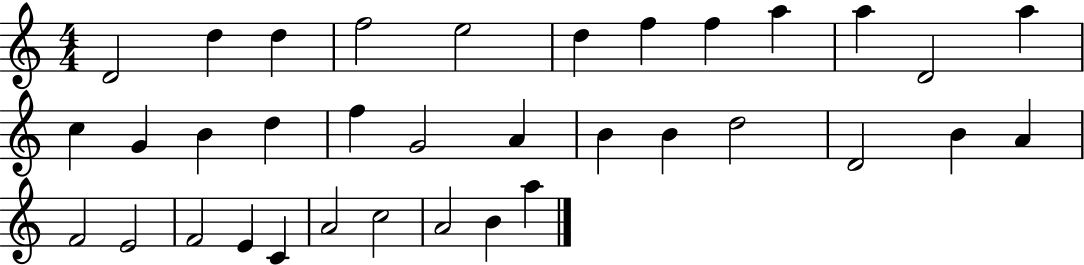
D4/h D5/q D5/q F5/h E5/h D5/q F5/q F5/q A5/q A5/q D4/h A5/q C5/q G4/q B4/q D5/q F5/q G4/h A4/q B4/q B4/q D5/h D4/h B4/q A4/q F4/h E4/h F4/h E4/q C4/q A4/h C5/h A4/h B4/q A5/q